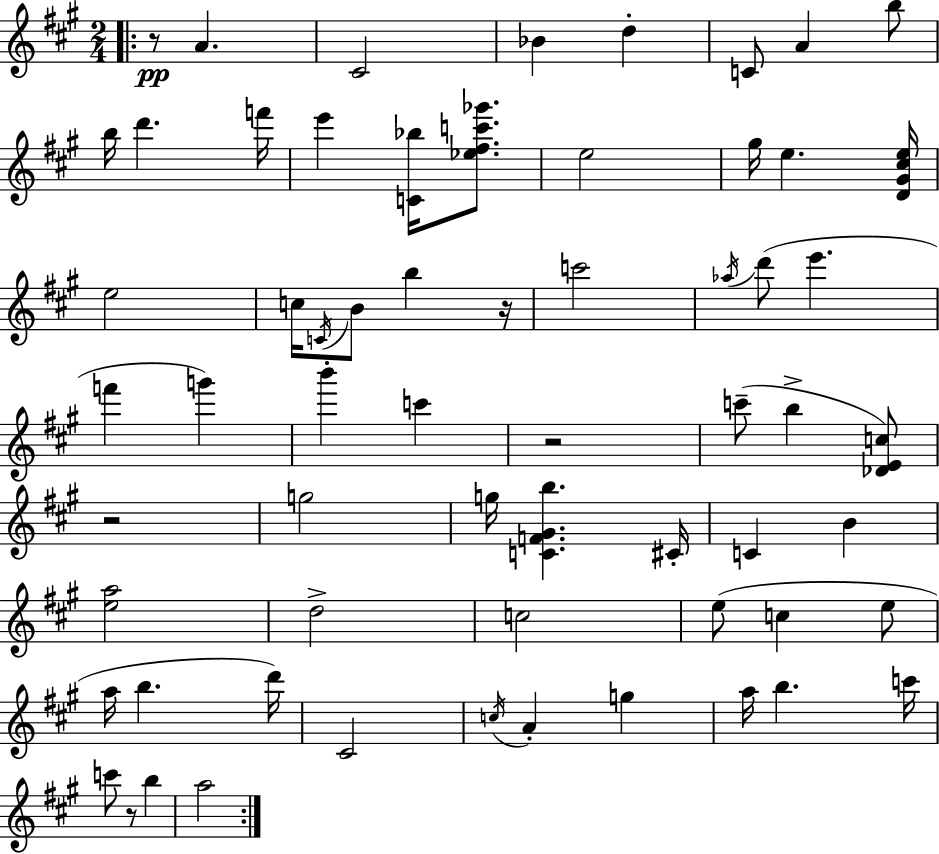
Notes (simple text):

R/e A4/q. C#4/h Bb4/q D5/q C4/e A4/q B5/e B5/s D6/q. F6/s E6/q [C4,Bb5]/s [Eb5,F#5,C6,Gb6]/e. E5/h G#5/s E5/q. [D4,G#4,C#5,E5]/s E5/h C5/s {C4/s} B4/e B5/q R/s C6/h {Ab5/s} D6/e E6/q. F6/q G6/q B6/q C6/q R/h C6/e B5/q [Db4,E4,C5]/e R/h G5/h G5/s [C4,F4,G#4,B5]/q. C#4/s C4/q B4/q [E5,A5]/h D5/h C5/h E5/e C5/q E5/e A5/s B5/q. D6/s C#4/h {C5/s} A4/q G5/q A5/s B5/q. C6/s C6/e R/e B5/q A5/h